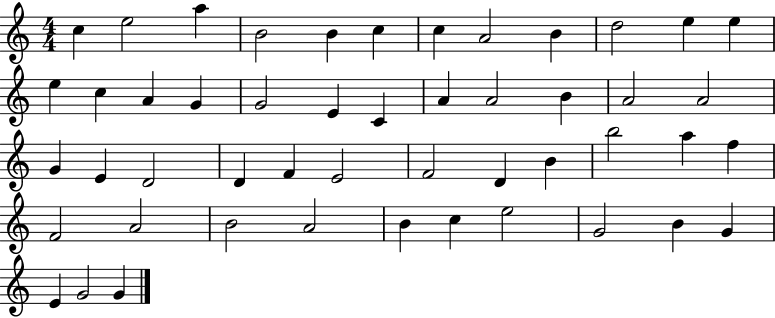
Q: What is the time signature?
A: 4/4